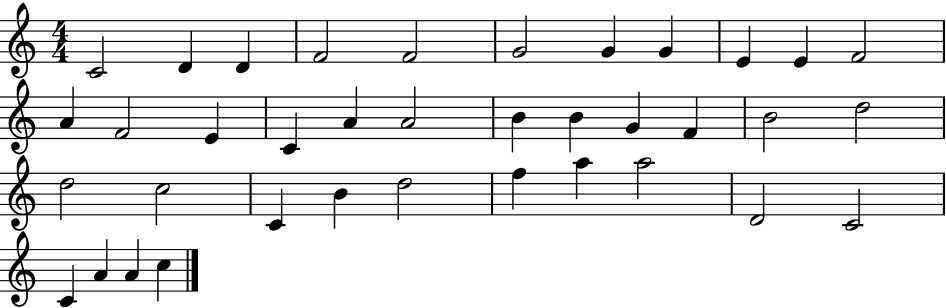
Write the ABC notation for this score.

X:1
T:
M:4/4
L:1/8
K:C
C4 D2 D2 | F4 F4 | G4 G2 G2 | E2 E2 F4 |
A2 F4 E2 | C2 A2 A4 | B2 B2 G2 F2 | B4 d4 |
d4 c4 | C2 B2 d4 | f2 a2 a4 | D4 C4 |
C2 A2 A2 c2 |]